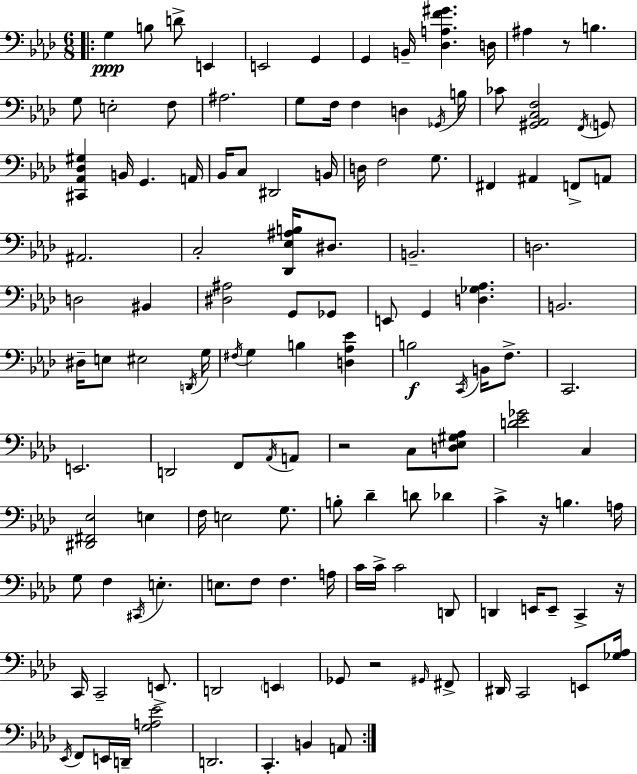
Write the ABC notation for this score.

X:1
T:
M:6/8
L:1/8
K:Ab clef=bass
|: !ppp!G,2 =B, !accent!=D =E,,2 | =E,,4 G,,2 | G,,2 !tenuto!=B,,/2 [D,=A,F^G]3 =D,/2 | ^A,2 z =B,3 |
G, .=E,4 F, | ^A,6 | G, F,/2 F,2 =D,2 {/_G,,/2} =B,/2 | _C [^G,,A,,=C,F,]4 {/F,,/2} =G,, |
[^C,,A,,D,^G,]2 =B,,/2 =G,,3 =A,,/2 | B,,/2 C, ^D,,4 =B,,/2 | =D,/2 F,4 G,3/2 | ^F,,2 ^A,,2 !accent!=F,, =A,, |
^A,,6 | .C,4 [D,,E,^A,=B,]/2 ^D,3/2 | !tenuto!=B,,6 | =D,6 |
=D,4 ^B,,2 | [^D,^A,]4 G,, _G,, | =E,, G,,2 [=D,_G,A,]3 | =B,,6 |
!tenuto!^D,/2 =E, ^E,4 {/=D,,/2} G,/2 | {/^F,/2} G,2 =B,2 [=D,A,E]2 | !f!=B,4 {/C,,/2} =B,,/2 !accent!F,3/2 | C,,6 |
=E,,6 | =D,,4 F,, {/A,,/2} =A,, | z4 C, [=D,E,^G,A,] | [=DE_G]4 C,2 |
[^D,,^F,,E,]4 =E,2 | F,/2 =E,4 G,3/2 | .=B, !tenuto!D2 =D _D2 | !accent!C2 z/2 =B,3 =A,/2 |
G, F,2 {/^C,,/2} .=E,3 | =E,3/2 F, F,3 =A,/2 | C/2 !accent!C/2 C4 =D,, | =D,,2 =E,,/2 !tenuto!=E,, !accent!C,,2 z/2 |
C,,/2 !tenuto!C,,4 !accent!=E,,3/2 | =D,,4 =E,,2 | _G,, z4 {^G,,/2} !accent!^F,, | ^D,,/2 C,,4 =E,, [_G,A,]/2 |
{/E,,/2} F,, =E,,/2 !tenuto!=D,,/2 [G,=A,_E]4 | =D,,6 | .C,,3 =B,,2 =A,, :|